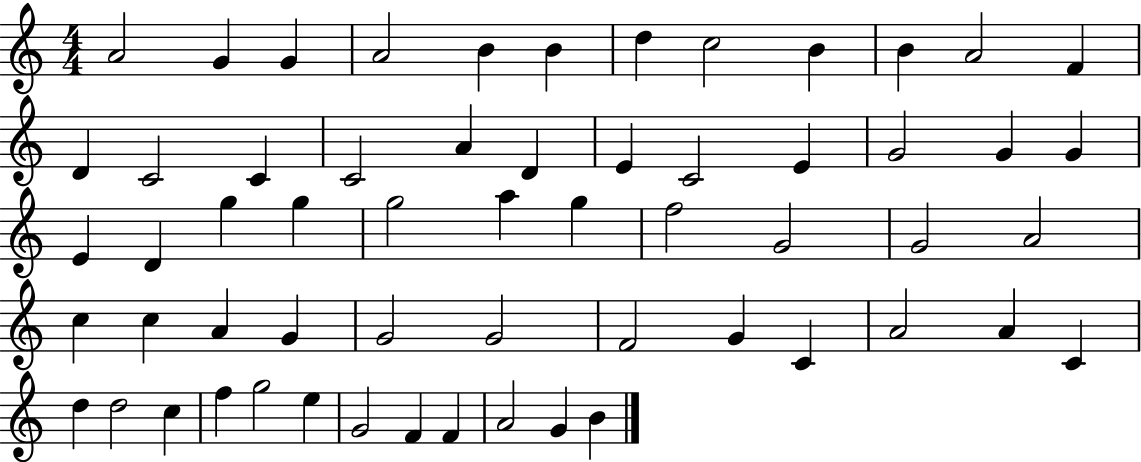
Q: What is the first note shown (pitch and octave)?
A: A4